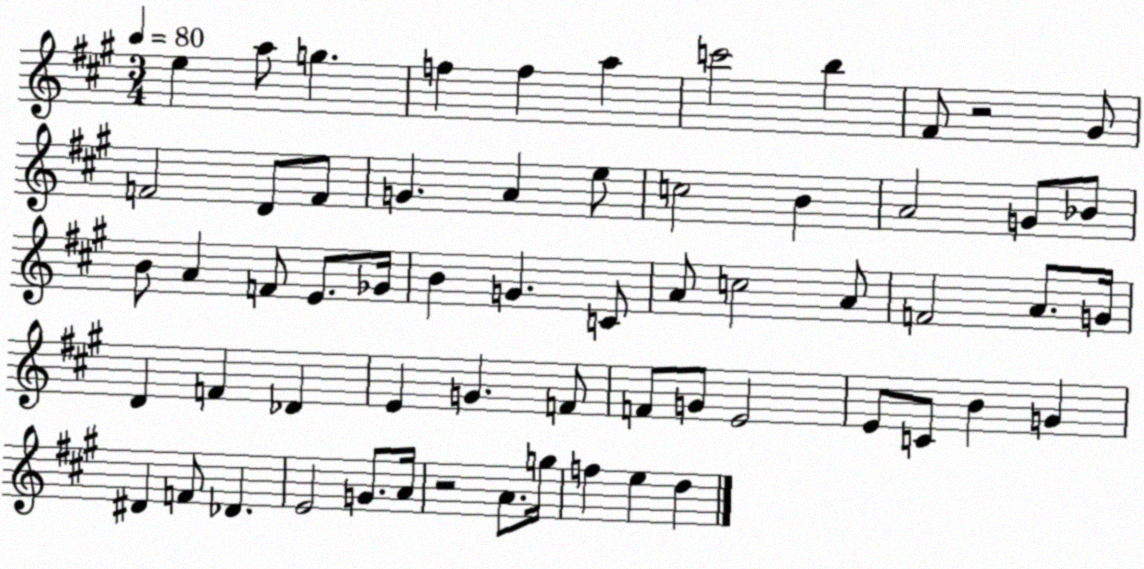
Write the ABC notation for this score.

X:1
T:
M:3/4
L:1/8
Q:1/4=80
K:A
e2 a =g3 | =f2 =f2 a2 | =c'4 b2 | F z4 G |
=F4 D =F | =G3 A2 e | =c4 B2 | A4 =G _B |
B A2 =F E3/2 _G/2 | B2 =G3 =C | A =c4 A | =F4 A3/2 =G/2 |
D2 =F2 _D2 | E2 =G3 =F | =F =G E4 | E =C B2 =G2 |
^D2 =F _D3 | E4 =G3/2 A/2 | z4 A3/2 =g/2 | =f2 e2 d2 |]